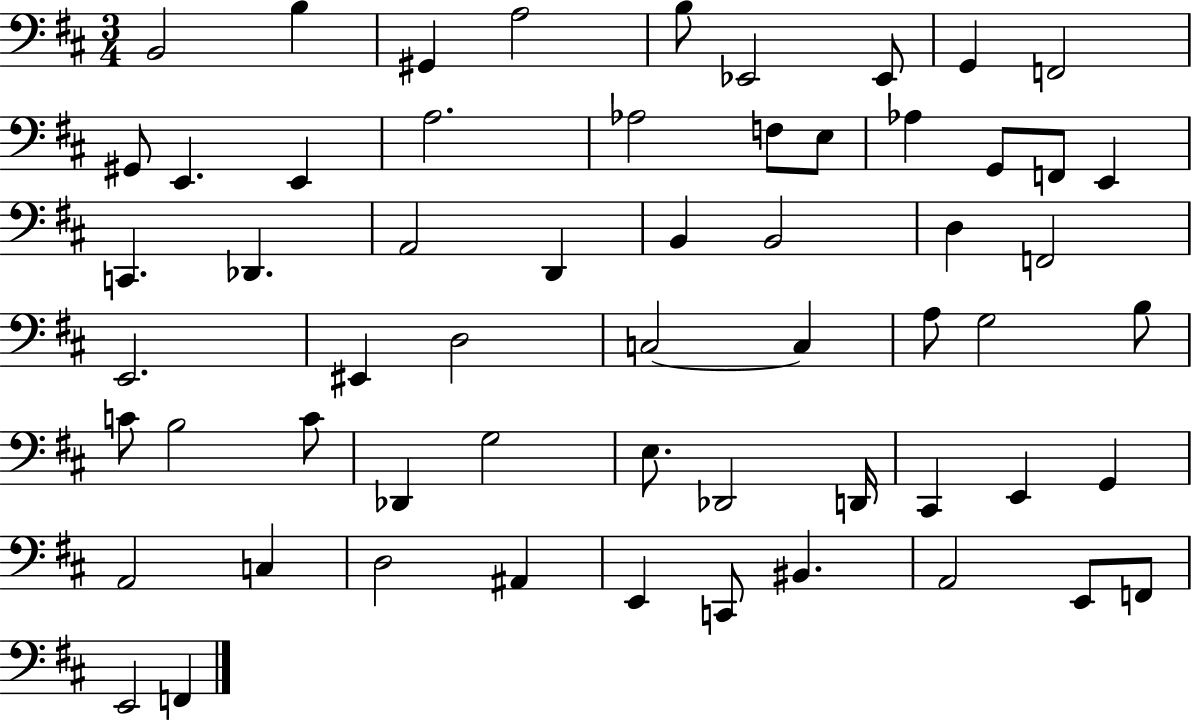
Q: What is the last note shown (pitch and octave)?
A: F2